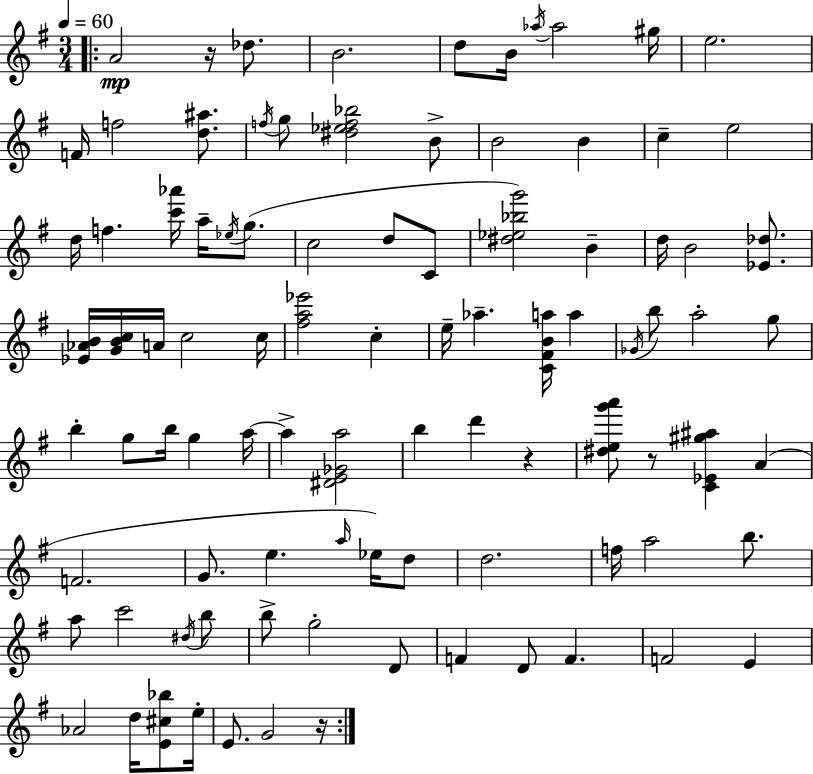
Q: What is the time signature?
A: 3/4